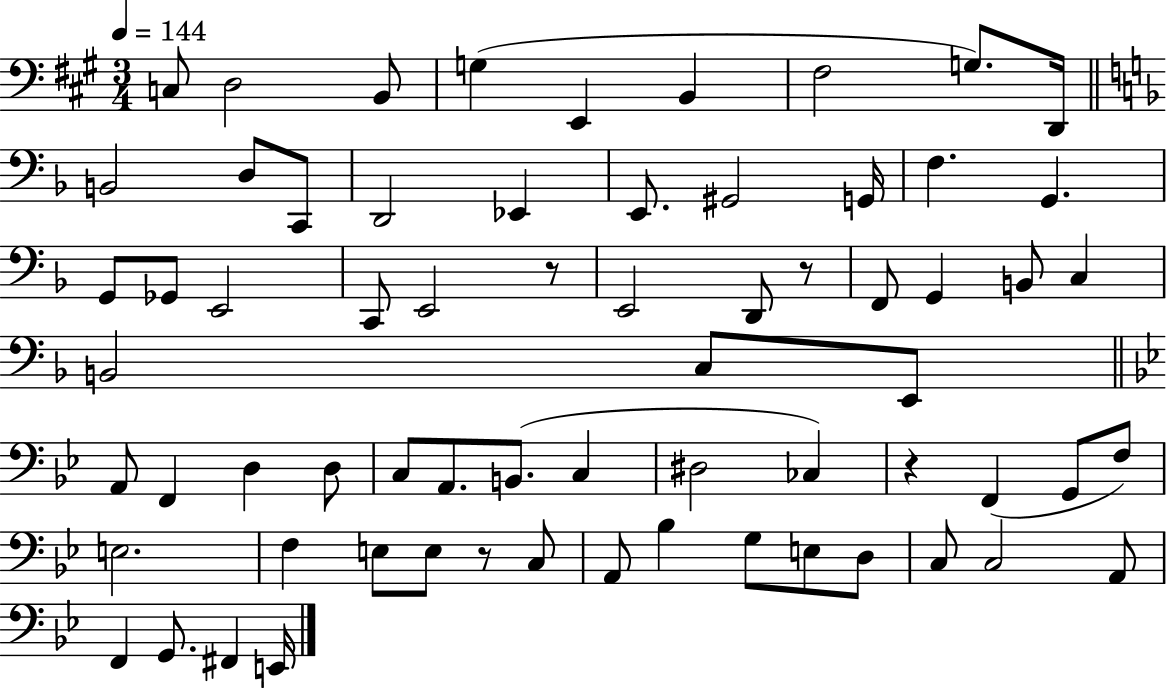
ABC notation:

X:1
T:
M:3/4
L:1/8
Q:1/4=144
K:A clef=bass
=C, D,4 B,, | (=G,2 E,,2 B,,2 | F,4 =G,3/2) D,,/2 ||
K:F clef=bass
=B,,4 D, C,, | D,,4 _E,,2 | E,,3/2 ^G,,4 =G,,/2 | F,3 G,,3 |
G,, _G,, E,,4 | C,, E,,4 z | E,,4 D,, z | F,, G,,2 =B,, C,2 |
=B,,4 C, E,, ||
K:Gm clef=bass
A,, F,,2 D,2 D, | C, A,,3/2 (=B,,3/2 C,2 | ^D,4 _C,2) | z2 (F,,2 G,, F,) |
=E,6 | F,2 =E, =E, z C, | A,, B,2 G, =E, D, | C, C,4 A,, |
F,,2 G,,3/2 ^F,,2 =E,,/2 |]